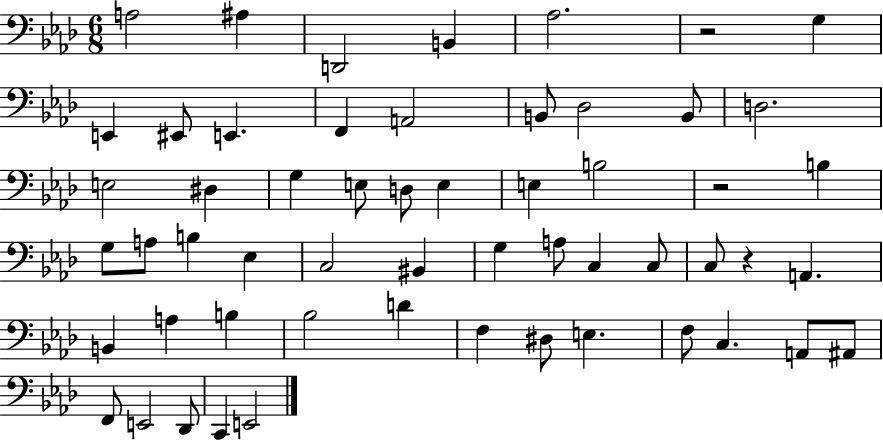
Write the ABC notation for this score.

X:1
T:
M:6/8
L:1/8
K:Ab clef=bass
=A,4 ^A,2 | =D,,4 =B,,2 | A,6 | z4 G,2 |
=E,,2 ^E,, =E,,3 | F,,2 =A,,4 | =B,, D,4 =B,, | =D,6 |
=E,4 ^D,2 | G,2 =E, =D, =E,2 | =E,2 =B,4 | z4 =B,2 |
G, =A, =B,2 E,2 | C,4 ^B,,2 | G,2 =A, C,2 C, | C, z2 =A,,3 |
=B,,2 =A,2 =B,2 | B,4 =D2 | F,2 ^D, =E,3 | F, C,3 =A,, ^A,, |
F,, =E,,4 D,, | C,,2 =E,,4 |]